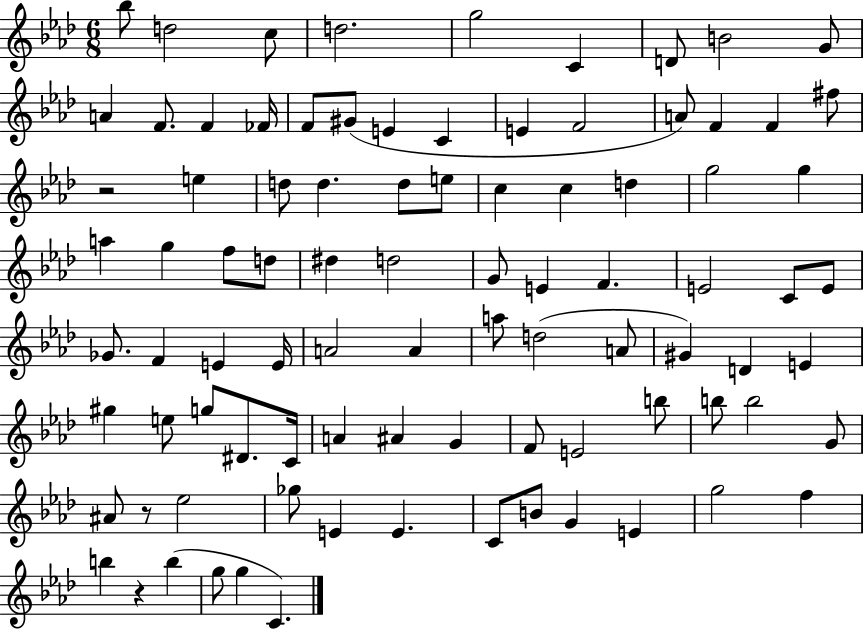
X:1
T:
M:6/8
L:1/8
K:Ab
b =d4 c | =d6 | g4 C2 | =D =B4 G |
=A2 F3/2 F2 _F/2 | F (^G =E2 C2 | =E2 F4 | =A) F2 F2 ^f |
z4 =e2 | =d =d3 =d =e | c2 c2 =d2 | g4 g2 |
=a2 g2 f =d | ^d2 =d4 | G =E2 F3 | =E4 C =E |
_G3/2 F2 =E2 =E/2 | =A4 =A2 | =a (=d4 =A | ^G2) =D2 =E2 |
^g2 =e =g ^D3/2 C/2 | =A2 ^A2 G2 | F =E4 =b | =b =b4 G |
^A z e4 | _g =E2 =E3 | C =B G2 =E2 | g4 f2 |
=b2 z2 (=b2 | g g2 C3) |]